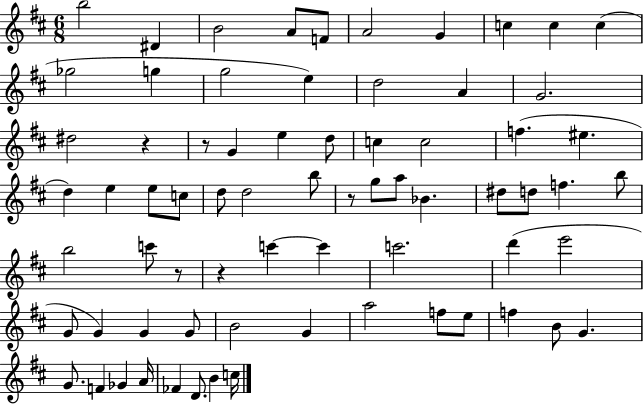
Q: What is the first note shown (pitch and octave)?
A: B5